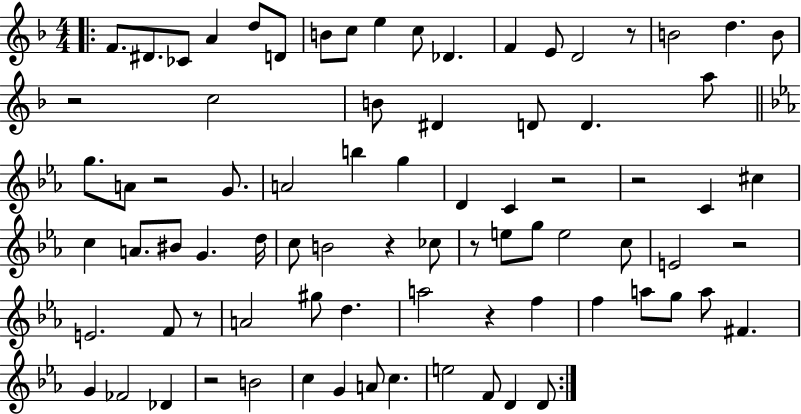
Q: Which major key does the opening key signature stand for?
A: F major